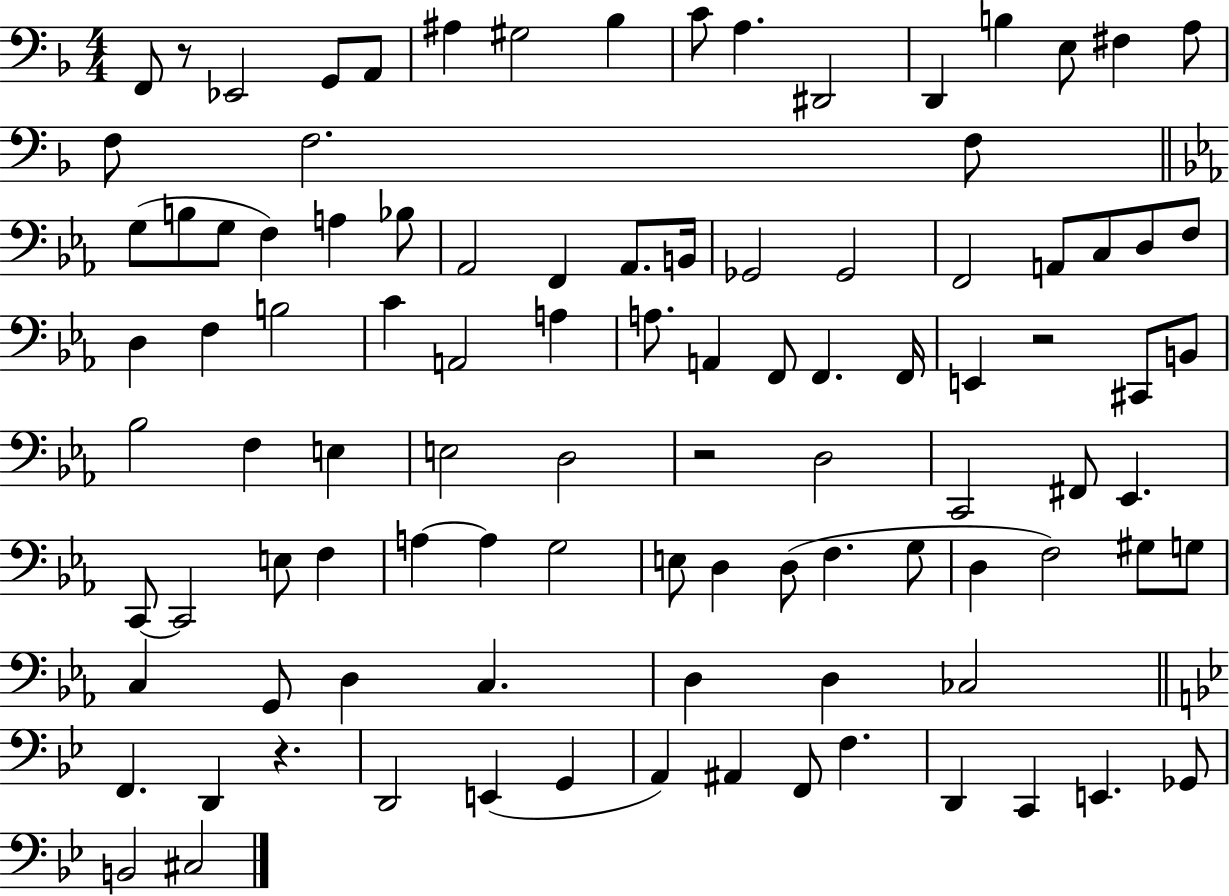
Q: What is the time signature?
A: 4/4